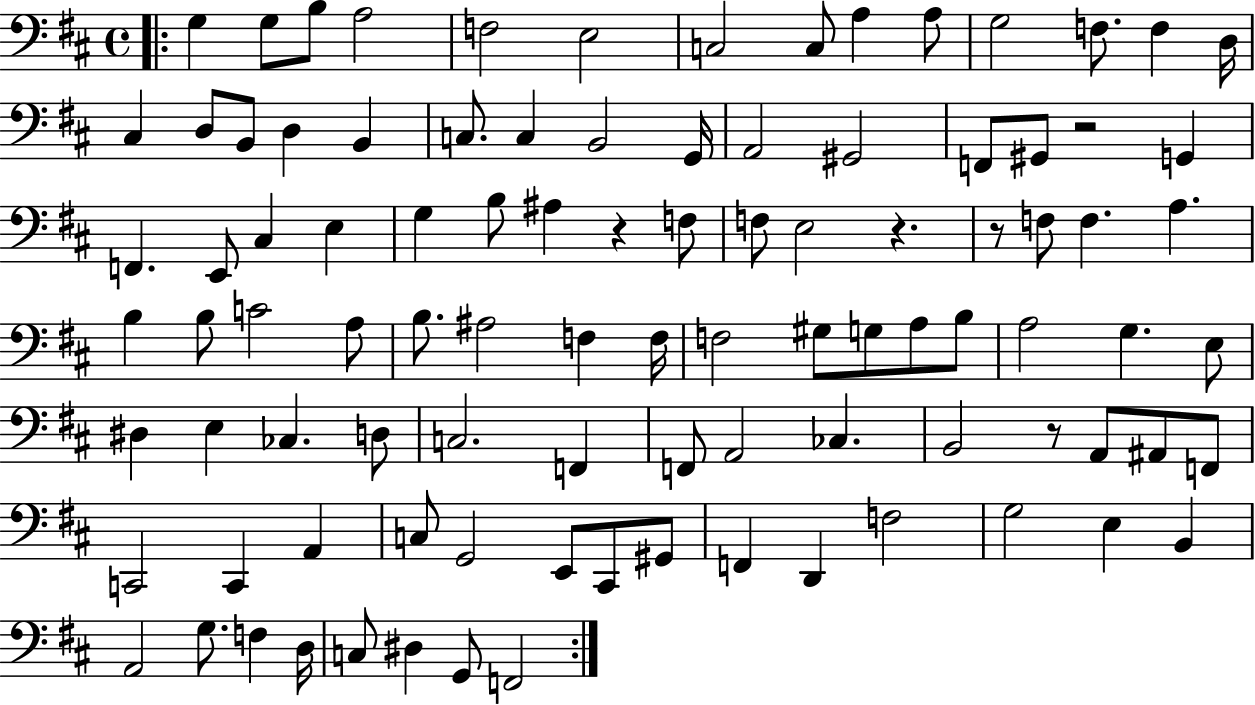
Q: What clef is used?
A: bass